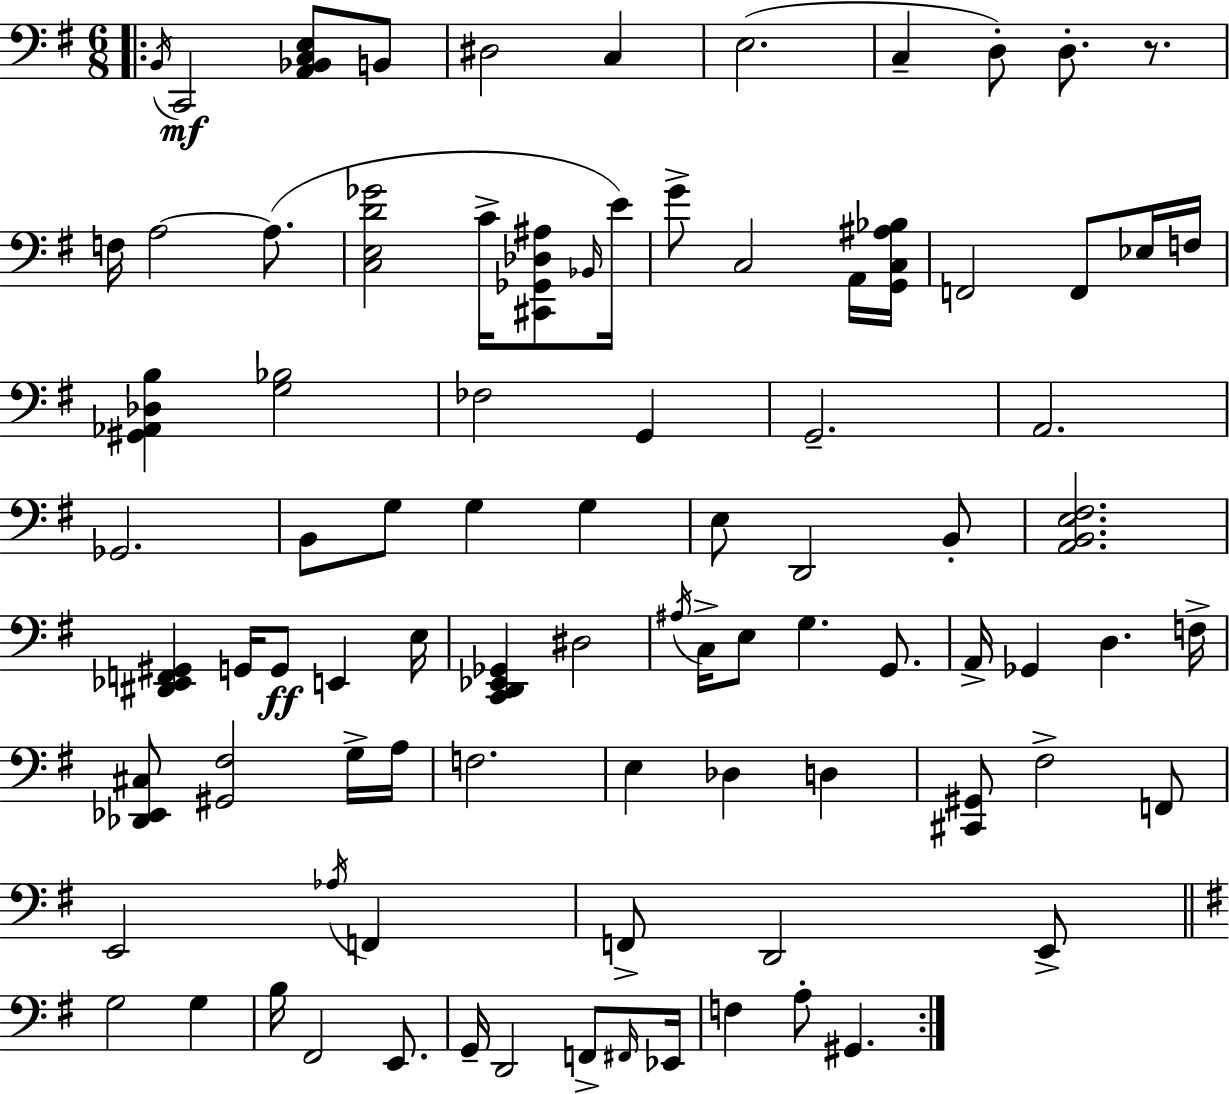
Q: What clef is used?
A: bass